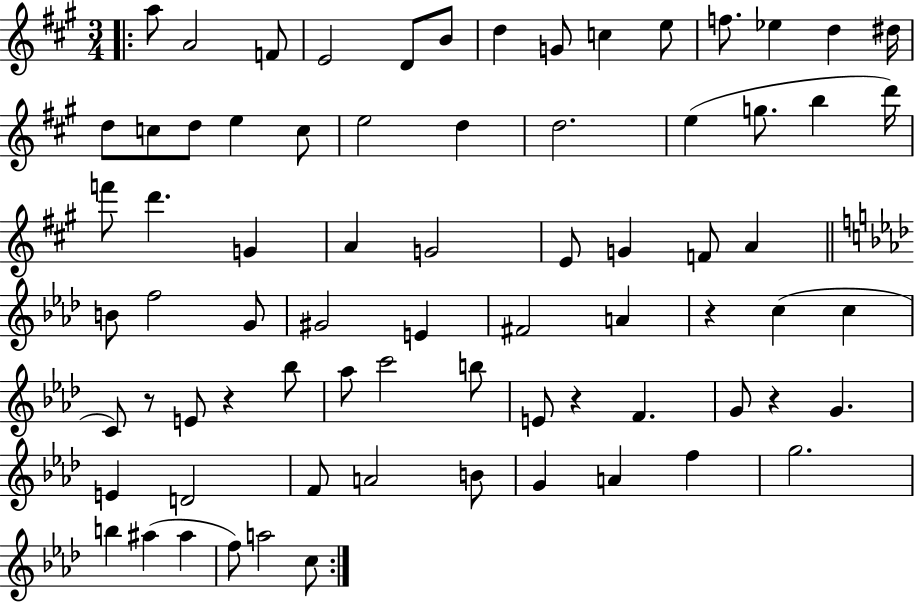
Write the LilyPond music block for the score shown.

{
  \clef treble
  \numericTimeSignature
  \time 3/4
  \key a \major
  \repeat volta 2 { \bar ".|:" a''8 a'2 f'8 | e'2 d'8 b'8 | d''4 g'8 c''4 e''8 | f''8. ees''4 d''4 dis''16 | \break d''8 c''8 d''8 e''4 c''8 | e''2 d''4 | d''2. | e''4( g''8. b''4 d'''16) | \break f'''8 d'''4. g'4 | a'4 g'2 | e'8 g'4 f'8 a'4 | \bar "||" \break \key f \minor b'8 f''2 g'8 | gis'2 e'4 | fis'2 a'4 | r4 c''4( c''4 | \break c'8) r8 e'8 r4 bes''8 | aes''8 c'''2 b''8 | e'8 r4 f'4. | g'8 r4 g'4. | \break e'4 d'2 | f'8 a'2 b'8 | g'4 a'4 f''4 | g''2. | \break b''4 ais''4( ais''4 | f''8) a''2 c''8 | }
}